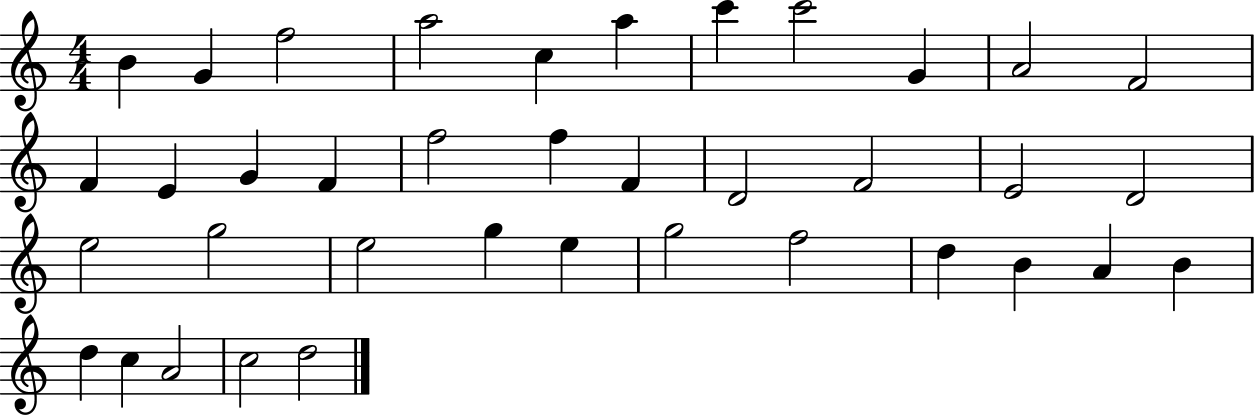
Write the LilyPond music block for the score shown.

{
  \clef treble
  \numericTimeSignature
  \time 4/4
  \key c \major
  b'4 g'4 f''2 | a''2 c''4 a''4 | c'''4 c'''2 g'4 | a'2 f'2 | \break f'4 e'4 g'4 f'4 | f''2 f''4 f'4 | d'2 f'2 | e'2 d'2 | \break e''2 g''2 | e''2 g''4 e''4 | g''2 f''2 | d''4 b'4 a'4 b'4 | \break d''4 c''4 a'2 | c''2 d''2 | \bar "|."
}